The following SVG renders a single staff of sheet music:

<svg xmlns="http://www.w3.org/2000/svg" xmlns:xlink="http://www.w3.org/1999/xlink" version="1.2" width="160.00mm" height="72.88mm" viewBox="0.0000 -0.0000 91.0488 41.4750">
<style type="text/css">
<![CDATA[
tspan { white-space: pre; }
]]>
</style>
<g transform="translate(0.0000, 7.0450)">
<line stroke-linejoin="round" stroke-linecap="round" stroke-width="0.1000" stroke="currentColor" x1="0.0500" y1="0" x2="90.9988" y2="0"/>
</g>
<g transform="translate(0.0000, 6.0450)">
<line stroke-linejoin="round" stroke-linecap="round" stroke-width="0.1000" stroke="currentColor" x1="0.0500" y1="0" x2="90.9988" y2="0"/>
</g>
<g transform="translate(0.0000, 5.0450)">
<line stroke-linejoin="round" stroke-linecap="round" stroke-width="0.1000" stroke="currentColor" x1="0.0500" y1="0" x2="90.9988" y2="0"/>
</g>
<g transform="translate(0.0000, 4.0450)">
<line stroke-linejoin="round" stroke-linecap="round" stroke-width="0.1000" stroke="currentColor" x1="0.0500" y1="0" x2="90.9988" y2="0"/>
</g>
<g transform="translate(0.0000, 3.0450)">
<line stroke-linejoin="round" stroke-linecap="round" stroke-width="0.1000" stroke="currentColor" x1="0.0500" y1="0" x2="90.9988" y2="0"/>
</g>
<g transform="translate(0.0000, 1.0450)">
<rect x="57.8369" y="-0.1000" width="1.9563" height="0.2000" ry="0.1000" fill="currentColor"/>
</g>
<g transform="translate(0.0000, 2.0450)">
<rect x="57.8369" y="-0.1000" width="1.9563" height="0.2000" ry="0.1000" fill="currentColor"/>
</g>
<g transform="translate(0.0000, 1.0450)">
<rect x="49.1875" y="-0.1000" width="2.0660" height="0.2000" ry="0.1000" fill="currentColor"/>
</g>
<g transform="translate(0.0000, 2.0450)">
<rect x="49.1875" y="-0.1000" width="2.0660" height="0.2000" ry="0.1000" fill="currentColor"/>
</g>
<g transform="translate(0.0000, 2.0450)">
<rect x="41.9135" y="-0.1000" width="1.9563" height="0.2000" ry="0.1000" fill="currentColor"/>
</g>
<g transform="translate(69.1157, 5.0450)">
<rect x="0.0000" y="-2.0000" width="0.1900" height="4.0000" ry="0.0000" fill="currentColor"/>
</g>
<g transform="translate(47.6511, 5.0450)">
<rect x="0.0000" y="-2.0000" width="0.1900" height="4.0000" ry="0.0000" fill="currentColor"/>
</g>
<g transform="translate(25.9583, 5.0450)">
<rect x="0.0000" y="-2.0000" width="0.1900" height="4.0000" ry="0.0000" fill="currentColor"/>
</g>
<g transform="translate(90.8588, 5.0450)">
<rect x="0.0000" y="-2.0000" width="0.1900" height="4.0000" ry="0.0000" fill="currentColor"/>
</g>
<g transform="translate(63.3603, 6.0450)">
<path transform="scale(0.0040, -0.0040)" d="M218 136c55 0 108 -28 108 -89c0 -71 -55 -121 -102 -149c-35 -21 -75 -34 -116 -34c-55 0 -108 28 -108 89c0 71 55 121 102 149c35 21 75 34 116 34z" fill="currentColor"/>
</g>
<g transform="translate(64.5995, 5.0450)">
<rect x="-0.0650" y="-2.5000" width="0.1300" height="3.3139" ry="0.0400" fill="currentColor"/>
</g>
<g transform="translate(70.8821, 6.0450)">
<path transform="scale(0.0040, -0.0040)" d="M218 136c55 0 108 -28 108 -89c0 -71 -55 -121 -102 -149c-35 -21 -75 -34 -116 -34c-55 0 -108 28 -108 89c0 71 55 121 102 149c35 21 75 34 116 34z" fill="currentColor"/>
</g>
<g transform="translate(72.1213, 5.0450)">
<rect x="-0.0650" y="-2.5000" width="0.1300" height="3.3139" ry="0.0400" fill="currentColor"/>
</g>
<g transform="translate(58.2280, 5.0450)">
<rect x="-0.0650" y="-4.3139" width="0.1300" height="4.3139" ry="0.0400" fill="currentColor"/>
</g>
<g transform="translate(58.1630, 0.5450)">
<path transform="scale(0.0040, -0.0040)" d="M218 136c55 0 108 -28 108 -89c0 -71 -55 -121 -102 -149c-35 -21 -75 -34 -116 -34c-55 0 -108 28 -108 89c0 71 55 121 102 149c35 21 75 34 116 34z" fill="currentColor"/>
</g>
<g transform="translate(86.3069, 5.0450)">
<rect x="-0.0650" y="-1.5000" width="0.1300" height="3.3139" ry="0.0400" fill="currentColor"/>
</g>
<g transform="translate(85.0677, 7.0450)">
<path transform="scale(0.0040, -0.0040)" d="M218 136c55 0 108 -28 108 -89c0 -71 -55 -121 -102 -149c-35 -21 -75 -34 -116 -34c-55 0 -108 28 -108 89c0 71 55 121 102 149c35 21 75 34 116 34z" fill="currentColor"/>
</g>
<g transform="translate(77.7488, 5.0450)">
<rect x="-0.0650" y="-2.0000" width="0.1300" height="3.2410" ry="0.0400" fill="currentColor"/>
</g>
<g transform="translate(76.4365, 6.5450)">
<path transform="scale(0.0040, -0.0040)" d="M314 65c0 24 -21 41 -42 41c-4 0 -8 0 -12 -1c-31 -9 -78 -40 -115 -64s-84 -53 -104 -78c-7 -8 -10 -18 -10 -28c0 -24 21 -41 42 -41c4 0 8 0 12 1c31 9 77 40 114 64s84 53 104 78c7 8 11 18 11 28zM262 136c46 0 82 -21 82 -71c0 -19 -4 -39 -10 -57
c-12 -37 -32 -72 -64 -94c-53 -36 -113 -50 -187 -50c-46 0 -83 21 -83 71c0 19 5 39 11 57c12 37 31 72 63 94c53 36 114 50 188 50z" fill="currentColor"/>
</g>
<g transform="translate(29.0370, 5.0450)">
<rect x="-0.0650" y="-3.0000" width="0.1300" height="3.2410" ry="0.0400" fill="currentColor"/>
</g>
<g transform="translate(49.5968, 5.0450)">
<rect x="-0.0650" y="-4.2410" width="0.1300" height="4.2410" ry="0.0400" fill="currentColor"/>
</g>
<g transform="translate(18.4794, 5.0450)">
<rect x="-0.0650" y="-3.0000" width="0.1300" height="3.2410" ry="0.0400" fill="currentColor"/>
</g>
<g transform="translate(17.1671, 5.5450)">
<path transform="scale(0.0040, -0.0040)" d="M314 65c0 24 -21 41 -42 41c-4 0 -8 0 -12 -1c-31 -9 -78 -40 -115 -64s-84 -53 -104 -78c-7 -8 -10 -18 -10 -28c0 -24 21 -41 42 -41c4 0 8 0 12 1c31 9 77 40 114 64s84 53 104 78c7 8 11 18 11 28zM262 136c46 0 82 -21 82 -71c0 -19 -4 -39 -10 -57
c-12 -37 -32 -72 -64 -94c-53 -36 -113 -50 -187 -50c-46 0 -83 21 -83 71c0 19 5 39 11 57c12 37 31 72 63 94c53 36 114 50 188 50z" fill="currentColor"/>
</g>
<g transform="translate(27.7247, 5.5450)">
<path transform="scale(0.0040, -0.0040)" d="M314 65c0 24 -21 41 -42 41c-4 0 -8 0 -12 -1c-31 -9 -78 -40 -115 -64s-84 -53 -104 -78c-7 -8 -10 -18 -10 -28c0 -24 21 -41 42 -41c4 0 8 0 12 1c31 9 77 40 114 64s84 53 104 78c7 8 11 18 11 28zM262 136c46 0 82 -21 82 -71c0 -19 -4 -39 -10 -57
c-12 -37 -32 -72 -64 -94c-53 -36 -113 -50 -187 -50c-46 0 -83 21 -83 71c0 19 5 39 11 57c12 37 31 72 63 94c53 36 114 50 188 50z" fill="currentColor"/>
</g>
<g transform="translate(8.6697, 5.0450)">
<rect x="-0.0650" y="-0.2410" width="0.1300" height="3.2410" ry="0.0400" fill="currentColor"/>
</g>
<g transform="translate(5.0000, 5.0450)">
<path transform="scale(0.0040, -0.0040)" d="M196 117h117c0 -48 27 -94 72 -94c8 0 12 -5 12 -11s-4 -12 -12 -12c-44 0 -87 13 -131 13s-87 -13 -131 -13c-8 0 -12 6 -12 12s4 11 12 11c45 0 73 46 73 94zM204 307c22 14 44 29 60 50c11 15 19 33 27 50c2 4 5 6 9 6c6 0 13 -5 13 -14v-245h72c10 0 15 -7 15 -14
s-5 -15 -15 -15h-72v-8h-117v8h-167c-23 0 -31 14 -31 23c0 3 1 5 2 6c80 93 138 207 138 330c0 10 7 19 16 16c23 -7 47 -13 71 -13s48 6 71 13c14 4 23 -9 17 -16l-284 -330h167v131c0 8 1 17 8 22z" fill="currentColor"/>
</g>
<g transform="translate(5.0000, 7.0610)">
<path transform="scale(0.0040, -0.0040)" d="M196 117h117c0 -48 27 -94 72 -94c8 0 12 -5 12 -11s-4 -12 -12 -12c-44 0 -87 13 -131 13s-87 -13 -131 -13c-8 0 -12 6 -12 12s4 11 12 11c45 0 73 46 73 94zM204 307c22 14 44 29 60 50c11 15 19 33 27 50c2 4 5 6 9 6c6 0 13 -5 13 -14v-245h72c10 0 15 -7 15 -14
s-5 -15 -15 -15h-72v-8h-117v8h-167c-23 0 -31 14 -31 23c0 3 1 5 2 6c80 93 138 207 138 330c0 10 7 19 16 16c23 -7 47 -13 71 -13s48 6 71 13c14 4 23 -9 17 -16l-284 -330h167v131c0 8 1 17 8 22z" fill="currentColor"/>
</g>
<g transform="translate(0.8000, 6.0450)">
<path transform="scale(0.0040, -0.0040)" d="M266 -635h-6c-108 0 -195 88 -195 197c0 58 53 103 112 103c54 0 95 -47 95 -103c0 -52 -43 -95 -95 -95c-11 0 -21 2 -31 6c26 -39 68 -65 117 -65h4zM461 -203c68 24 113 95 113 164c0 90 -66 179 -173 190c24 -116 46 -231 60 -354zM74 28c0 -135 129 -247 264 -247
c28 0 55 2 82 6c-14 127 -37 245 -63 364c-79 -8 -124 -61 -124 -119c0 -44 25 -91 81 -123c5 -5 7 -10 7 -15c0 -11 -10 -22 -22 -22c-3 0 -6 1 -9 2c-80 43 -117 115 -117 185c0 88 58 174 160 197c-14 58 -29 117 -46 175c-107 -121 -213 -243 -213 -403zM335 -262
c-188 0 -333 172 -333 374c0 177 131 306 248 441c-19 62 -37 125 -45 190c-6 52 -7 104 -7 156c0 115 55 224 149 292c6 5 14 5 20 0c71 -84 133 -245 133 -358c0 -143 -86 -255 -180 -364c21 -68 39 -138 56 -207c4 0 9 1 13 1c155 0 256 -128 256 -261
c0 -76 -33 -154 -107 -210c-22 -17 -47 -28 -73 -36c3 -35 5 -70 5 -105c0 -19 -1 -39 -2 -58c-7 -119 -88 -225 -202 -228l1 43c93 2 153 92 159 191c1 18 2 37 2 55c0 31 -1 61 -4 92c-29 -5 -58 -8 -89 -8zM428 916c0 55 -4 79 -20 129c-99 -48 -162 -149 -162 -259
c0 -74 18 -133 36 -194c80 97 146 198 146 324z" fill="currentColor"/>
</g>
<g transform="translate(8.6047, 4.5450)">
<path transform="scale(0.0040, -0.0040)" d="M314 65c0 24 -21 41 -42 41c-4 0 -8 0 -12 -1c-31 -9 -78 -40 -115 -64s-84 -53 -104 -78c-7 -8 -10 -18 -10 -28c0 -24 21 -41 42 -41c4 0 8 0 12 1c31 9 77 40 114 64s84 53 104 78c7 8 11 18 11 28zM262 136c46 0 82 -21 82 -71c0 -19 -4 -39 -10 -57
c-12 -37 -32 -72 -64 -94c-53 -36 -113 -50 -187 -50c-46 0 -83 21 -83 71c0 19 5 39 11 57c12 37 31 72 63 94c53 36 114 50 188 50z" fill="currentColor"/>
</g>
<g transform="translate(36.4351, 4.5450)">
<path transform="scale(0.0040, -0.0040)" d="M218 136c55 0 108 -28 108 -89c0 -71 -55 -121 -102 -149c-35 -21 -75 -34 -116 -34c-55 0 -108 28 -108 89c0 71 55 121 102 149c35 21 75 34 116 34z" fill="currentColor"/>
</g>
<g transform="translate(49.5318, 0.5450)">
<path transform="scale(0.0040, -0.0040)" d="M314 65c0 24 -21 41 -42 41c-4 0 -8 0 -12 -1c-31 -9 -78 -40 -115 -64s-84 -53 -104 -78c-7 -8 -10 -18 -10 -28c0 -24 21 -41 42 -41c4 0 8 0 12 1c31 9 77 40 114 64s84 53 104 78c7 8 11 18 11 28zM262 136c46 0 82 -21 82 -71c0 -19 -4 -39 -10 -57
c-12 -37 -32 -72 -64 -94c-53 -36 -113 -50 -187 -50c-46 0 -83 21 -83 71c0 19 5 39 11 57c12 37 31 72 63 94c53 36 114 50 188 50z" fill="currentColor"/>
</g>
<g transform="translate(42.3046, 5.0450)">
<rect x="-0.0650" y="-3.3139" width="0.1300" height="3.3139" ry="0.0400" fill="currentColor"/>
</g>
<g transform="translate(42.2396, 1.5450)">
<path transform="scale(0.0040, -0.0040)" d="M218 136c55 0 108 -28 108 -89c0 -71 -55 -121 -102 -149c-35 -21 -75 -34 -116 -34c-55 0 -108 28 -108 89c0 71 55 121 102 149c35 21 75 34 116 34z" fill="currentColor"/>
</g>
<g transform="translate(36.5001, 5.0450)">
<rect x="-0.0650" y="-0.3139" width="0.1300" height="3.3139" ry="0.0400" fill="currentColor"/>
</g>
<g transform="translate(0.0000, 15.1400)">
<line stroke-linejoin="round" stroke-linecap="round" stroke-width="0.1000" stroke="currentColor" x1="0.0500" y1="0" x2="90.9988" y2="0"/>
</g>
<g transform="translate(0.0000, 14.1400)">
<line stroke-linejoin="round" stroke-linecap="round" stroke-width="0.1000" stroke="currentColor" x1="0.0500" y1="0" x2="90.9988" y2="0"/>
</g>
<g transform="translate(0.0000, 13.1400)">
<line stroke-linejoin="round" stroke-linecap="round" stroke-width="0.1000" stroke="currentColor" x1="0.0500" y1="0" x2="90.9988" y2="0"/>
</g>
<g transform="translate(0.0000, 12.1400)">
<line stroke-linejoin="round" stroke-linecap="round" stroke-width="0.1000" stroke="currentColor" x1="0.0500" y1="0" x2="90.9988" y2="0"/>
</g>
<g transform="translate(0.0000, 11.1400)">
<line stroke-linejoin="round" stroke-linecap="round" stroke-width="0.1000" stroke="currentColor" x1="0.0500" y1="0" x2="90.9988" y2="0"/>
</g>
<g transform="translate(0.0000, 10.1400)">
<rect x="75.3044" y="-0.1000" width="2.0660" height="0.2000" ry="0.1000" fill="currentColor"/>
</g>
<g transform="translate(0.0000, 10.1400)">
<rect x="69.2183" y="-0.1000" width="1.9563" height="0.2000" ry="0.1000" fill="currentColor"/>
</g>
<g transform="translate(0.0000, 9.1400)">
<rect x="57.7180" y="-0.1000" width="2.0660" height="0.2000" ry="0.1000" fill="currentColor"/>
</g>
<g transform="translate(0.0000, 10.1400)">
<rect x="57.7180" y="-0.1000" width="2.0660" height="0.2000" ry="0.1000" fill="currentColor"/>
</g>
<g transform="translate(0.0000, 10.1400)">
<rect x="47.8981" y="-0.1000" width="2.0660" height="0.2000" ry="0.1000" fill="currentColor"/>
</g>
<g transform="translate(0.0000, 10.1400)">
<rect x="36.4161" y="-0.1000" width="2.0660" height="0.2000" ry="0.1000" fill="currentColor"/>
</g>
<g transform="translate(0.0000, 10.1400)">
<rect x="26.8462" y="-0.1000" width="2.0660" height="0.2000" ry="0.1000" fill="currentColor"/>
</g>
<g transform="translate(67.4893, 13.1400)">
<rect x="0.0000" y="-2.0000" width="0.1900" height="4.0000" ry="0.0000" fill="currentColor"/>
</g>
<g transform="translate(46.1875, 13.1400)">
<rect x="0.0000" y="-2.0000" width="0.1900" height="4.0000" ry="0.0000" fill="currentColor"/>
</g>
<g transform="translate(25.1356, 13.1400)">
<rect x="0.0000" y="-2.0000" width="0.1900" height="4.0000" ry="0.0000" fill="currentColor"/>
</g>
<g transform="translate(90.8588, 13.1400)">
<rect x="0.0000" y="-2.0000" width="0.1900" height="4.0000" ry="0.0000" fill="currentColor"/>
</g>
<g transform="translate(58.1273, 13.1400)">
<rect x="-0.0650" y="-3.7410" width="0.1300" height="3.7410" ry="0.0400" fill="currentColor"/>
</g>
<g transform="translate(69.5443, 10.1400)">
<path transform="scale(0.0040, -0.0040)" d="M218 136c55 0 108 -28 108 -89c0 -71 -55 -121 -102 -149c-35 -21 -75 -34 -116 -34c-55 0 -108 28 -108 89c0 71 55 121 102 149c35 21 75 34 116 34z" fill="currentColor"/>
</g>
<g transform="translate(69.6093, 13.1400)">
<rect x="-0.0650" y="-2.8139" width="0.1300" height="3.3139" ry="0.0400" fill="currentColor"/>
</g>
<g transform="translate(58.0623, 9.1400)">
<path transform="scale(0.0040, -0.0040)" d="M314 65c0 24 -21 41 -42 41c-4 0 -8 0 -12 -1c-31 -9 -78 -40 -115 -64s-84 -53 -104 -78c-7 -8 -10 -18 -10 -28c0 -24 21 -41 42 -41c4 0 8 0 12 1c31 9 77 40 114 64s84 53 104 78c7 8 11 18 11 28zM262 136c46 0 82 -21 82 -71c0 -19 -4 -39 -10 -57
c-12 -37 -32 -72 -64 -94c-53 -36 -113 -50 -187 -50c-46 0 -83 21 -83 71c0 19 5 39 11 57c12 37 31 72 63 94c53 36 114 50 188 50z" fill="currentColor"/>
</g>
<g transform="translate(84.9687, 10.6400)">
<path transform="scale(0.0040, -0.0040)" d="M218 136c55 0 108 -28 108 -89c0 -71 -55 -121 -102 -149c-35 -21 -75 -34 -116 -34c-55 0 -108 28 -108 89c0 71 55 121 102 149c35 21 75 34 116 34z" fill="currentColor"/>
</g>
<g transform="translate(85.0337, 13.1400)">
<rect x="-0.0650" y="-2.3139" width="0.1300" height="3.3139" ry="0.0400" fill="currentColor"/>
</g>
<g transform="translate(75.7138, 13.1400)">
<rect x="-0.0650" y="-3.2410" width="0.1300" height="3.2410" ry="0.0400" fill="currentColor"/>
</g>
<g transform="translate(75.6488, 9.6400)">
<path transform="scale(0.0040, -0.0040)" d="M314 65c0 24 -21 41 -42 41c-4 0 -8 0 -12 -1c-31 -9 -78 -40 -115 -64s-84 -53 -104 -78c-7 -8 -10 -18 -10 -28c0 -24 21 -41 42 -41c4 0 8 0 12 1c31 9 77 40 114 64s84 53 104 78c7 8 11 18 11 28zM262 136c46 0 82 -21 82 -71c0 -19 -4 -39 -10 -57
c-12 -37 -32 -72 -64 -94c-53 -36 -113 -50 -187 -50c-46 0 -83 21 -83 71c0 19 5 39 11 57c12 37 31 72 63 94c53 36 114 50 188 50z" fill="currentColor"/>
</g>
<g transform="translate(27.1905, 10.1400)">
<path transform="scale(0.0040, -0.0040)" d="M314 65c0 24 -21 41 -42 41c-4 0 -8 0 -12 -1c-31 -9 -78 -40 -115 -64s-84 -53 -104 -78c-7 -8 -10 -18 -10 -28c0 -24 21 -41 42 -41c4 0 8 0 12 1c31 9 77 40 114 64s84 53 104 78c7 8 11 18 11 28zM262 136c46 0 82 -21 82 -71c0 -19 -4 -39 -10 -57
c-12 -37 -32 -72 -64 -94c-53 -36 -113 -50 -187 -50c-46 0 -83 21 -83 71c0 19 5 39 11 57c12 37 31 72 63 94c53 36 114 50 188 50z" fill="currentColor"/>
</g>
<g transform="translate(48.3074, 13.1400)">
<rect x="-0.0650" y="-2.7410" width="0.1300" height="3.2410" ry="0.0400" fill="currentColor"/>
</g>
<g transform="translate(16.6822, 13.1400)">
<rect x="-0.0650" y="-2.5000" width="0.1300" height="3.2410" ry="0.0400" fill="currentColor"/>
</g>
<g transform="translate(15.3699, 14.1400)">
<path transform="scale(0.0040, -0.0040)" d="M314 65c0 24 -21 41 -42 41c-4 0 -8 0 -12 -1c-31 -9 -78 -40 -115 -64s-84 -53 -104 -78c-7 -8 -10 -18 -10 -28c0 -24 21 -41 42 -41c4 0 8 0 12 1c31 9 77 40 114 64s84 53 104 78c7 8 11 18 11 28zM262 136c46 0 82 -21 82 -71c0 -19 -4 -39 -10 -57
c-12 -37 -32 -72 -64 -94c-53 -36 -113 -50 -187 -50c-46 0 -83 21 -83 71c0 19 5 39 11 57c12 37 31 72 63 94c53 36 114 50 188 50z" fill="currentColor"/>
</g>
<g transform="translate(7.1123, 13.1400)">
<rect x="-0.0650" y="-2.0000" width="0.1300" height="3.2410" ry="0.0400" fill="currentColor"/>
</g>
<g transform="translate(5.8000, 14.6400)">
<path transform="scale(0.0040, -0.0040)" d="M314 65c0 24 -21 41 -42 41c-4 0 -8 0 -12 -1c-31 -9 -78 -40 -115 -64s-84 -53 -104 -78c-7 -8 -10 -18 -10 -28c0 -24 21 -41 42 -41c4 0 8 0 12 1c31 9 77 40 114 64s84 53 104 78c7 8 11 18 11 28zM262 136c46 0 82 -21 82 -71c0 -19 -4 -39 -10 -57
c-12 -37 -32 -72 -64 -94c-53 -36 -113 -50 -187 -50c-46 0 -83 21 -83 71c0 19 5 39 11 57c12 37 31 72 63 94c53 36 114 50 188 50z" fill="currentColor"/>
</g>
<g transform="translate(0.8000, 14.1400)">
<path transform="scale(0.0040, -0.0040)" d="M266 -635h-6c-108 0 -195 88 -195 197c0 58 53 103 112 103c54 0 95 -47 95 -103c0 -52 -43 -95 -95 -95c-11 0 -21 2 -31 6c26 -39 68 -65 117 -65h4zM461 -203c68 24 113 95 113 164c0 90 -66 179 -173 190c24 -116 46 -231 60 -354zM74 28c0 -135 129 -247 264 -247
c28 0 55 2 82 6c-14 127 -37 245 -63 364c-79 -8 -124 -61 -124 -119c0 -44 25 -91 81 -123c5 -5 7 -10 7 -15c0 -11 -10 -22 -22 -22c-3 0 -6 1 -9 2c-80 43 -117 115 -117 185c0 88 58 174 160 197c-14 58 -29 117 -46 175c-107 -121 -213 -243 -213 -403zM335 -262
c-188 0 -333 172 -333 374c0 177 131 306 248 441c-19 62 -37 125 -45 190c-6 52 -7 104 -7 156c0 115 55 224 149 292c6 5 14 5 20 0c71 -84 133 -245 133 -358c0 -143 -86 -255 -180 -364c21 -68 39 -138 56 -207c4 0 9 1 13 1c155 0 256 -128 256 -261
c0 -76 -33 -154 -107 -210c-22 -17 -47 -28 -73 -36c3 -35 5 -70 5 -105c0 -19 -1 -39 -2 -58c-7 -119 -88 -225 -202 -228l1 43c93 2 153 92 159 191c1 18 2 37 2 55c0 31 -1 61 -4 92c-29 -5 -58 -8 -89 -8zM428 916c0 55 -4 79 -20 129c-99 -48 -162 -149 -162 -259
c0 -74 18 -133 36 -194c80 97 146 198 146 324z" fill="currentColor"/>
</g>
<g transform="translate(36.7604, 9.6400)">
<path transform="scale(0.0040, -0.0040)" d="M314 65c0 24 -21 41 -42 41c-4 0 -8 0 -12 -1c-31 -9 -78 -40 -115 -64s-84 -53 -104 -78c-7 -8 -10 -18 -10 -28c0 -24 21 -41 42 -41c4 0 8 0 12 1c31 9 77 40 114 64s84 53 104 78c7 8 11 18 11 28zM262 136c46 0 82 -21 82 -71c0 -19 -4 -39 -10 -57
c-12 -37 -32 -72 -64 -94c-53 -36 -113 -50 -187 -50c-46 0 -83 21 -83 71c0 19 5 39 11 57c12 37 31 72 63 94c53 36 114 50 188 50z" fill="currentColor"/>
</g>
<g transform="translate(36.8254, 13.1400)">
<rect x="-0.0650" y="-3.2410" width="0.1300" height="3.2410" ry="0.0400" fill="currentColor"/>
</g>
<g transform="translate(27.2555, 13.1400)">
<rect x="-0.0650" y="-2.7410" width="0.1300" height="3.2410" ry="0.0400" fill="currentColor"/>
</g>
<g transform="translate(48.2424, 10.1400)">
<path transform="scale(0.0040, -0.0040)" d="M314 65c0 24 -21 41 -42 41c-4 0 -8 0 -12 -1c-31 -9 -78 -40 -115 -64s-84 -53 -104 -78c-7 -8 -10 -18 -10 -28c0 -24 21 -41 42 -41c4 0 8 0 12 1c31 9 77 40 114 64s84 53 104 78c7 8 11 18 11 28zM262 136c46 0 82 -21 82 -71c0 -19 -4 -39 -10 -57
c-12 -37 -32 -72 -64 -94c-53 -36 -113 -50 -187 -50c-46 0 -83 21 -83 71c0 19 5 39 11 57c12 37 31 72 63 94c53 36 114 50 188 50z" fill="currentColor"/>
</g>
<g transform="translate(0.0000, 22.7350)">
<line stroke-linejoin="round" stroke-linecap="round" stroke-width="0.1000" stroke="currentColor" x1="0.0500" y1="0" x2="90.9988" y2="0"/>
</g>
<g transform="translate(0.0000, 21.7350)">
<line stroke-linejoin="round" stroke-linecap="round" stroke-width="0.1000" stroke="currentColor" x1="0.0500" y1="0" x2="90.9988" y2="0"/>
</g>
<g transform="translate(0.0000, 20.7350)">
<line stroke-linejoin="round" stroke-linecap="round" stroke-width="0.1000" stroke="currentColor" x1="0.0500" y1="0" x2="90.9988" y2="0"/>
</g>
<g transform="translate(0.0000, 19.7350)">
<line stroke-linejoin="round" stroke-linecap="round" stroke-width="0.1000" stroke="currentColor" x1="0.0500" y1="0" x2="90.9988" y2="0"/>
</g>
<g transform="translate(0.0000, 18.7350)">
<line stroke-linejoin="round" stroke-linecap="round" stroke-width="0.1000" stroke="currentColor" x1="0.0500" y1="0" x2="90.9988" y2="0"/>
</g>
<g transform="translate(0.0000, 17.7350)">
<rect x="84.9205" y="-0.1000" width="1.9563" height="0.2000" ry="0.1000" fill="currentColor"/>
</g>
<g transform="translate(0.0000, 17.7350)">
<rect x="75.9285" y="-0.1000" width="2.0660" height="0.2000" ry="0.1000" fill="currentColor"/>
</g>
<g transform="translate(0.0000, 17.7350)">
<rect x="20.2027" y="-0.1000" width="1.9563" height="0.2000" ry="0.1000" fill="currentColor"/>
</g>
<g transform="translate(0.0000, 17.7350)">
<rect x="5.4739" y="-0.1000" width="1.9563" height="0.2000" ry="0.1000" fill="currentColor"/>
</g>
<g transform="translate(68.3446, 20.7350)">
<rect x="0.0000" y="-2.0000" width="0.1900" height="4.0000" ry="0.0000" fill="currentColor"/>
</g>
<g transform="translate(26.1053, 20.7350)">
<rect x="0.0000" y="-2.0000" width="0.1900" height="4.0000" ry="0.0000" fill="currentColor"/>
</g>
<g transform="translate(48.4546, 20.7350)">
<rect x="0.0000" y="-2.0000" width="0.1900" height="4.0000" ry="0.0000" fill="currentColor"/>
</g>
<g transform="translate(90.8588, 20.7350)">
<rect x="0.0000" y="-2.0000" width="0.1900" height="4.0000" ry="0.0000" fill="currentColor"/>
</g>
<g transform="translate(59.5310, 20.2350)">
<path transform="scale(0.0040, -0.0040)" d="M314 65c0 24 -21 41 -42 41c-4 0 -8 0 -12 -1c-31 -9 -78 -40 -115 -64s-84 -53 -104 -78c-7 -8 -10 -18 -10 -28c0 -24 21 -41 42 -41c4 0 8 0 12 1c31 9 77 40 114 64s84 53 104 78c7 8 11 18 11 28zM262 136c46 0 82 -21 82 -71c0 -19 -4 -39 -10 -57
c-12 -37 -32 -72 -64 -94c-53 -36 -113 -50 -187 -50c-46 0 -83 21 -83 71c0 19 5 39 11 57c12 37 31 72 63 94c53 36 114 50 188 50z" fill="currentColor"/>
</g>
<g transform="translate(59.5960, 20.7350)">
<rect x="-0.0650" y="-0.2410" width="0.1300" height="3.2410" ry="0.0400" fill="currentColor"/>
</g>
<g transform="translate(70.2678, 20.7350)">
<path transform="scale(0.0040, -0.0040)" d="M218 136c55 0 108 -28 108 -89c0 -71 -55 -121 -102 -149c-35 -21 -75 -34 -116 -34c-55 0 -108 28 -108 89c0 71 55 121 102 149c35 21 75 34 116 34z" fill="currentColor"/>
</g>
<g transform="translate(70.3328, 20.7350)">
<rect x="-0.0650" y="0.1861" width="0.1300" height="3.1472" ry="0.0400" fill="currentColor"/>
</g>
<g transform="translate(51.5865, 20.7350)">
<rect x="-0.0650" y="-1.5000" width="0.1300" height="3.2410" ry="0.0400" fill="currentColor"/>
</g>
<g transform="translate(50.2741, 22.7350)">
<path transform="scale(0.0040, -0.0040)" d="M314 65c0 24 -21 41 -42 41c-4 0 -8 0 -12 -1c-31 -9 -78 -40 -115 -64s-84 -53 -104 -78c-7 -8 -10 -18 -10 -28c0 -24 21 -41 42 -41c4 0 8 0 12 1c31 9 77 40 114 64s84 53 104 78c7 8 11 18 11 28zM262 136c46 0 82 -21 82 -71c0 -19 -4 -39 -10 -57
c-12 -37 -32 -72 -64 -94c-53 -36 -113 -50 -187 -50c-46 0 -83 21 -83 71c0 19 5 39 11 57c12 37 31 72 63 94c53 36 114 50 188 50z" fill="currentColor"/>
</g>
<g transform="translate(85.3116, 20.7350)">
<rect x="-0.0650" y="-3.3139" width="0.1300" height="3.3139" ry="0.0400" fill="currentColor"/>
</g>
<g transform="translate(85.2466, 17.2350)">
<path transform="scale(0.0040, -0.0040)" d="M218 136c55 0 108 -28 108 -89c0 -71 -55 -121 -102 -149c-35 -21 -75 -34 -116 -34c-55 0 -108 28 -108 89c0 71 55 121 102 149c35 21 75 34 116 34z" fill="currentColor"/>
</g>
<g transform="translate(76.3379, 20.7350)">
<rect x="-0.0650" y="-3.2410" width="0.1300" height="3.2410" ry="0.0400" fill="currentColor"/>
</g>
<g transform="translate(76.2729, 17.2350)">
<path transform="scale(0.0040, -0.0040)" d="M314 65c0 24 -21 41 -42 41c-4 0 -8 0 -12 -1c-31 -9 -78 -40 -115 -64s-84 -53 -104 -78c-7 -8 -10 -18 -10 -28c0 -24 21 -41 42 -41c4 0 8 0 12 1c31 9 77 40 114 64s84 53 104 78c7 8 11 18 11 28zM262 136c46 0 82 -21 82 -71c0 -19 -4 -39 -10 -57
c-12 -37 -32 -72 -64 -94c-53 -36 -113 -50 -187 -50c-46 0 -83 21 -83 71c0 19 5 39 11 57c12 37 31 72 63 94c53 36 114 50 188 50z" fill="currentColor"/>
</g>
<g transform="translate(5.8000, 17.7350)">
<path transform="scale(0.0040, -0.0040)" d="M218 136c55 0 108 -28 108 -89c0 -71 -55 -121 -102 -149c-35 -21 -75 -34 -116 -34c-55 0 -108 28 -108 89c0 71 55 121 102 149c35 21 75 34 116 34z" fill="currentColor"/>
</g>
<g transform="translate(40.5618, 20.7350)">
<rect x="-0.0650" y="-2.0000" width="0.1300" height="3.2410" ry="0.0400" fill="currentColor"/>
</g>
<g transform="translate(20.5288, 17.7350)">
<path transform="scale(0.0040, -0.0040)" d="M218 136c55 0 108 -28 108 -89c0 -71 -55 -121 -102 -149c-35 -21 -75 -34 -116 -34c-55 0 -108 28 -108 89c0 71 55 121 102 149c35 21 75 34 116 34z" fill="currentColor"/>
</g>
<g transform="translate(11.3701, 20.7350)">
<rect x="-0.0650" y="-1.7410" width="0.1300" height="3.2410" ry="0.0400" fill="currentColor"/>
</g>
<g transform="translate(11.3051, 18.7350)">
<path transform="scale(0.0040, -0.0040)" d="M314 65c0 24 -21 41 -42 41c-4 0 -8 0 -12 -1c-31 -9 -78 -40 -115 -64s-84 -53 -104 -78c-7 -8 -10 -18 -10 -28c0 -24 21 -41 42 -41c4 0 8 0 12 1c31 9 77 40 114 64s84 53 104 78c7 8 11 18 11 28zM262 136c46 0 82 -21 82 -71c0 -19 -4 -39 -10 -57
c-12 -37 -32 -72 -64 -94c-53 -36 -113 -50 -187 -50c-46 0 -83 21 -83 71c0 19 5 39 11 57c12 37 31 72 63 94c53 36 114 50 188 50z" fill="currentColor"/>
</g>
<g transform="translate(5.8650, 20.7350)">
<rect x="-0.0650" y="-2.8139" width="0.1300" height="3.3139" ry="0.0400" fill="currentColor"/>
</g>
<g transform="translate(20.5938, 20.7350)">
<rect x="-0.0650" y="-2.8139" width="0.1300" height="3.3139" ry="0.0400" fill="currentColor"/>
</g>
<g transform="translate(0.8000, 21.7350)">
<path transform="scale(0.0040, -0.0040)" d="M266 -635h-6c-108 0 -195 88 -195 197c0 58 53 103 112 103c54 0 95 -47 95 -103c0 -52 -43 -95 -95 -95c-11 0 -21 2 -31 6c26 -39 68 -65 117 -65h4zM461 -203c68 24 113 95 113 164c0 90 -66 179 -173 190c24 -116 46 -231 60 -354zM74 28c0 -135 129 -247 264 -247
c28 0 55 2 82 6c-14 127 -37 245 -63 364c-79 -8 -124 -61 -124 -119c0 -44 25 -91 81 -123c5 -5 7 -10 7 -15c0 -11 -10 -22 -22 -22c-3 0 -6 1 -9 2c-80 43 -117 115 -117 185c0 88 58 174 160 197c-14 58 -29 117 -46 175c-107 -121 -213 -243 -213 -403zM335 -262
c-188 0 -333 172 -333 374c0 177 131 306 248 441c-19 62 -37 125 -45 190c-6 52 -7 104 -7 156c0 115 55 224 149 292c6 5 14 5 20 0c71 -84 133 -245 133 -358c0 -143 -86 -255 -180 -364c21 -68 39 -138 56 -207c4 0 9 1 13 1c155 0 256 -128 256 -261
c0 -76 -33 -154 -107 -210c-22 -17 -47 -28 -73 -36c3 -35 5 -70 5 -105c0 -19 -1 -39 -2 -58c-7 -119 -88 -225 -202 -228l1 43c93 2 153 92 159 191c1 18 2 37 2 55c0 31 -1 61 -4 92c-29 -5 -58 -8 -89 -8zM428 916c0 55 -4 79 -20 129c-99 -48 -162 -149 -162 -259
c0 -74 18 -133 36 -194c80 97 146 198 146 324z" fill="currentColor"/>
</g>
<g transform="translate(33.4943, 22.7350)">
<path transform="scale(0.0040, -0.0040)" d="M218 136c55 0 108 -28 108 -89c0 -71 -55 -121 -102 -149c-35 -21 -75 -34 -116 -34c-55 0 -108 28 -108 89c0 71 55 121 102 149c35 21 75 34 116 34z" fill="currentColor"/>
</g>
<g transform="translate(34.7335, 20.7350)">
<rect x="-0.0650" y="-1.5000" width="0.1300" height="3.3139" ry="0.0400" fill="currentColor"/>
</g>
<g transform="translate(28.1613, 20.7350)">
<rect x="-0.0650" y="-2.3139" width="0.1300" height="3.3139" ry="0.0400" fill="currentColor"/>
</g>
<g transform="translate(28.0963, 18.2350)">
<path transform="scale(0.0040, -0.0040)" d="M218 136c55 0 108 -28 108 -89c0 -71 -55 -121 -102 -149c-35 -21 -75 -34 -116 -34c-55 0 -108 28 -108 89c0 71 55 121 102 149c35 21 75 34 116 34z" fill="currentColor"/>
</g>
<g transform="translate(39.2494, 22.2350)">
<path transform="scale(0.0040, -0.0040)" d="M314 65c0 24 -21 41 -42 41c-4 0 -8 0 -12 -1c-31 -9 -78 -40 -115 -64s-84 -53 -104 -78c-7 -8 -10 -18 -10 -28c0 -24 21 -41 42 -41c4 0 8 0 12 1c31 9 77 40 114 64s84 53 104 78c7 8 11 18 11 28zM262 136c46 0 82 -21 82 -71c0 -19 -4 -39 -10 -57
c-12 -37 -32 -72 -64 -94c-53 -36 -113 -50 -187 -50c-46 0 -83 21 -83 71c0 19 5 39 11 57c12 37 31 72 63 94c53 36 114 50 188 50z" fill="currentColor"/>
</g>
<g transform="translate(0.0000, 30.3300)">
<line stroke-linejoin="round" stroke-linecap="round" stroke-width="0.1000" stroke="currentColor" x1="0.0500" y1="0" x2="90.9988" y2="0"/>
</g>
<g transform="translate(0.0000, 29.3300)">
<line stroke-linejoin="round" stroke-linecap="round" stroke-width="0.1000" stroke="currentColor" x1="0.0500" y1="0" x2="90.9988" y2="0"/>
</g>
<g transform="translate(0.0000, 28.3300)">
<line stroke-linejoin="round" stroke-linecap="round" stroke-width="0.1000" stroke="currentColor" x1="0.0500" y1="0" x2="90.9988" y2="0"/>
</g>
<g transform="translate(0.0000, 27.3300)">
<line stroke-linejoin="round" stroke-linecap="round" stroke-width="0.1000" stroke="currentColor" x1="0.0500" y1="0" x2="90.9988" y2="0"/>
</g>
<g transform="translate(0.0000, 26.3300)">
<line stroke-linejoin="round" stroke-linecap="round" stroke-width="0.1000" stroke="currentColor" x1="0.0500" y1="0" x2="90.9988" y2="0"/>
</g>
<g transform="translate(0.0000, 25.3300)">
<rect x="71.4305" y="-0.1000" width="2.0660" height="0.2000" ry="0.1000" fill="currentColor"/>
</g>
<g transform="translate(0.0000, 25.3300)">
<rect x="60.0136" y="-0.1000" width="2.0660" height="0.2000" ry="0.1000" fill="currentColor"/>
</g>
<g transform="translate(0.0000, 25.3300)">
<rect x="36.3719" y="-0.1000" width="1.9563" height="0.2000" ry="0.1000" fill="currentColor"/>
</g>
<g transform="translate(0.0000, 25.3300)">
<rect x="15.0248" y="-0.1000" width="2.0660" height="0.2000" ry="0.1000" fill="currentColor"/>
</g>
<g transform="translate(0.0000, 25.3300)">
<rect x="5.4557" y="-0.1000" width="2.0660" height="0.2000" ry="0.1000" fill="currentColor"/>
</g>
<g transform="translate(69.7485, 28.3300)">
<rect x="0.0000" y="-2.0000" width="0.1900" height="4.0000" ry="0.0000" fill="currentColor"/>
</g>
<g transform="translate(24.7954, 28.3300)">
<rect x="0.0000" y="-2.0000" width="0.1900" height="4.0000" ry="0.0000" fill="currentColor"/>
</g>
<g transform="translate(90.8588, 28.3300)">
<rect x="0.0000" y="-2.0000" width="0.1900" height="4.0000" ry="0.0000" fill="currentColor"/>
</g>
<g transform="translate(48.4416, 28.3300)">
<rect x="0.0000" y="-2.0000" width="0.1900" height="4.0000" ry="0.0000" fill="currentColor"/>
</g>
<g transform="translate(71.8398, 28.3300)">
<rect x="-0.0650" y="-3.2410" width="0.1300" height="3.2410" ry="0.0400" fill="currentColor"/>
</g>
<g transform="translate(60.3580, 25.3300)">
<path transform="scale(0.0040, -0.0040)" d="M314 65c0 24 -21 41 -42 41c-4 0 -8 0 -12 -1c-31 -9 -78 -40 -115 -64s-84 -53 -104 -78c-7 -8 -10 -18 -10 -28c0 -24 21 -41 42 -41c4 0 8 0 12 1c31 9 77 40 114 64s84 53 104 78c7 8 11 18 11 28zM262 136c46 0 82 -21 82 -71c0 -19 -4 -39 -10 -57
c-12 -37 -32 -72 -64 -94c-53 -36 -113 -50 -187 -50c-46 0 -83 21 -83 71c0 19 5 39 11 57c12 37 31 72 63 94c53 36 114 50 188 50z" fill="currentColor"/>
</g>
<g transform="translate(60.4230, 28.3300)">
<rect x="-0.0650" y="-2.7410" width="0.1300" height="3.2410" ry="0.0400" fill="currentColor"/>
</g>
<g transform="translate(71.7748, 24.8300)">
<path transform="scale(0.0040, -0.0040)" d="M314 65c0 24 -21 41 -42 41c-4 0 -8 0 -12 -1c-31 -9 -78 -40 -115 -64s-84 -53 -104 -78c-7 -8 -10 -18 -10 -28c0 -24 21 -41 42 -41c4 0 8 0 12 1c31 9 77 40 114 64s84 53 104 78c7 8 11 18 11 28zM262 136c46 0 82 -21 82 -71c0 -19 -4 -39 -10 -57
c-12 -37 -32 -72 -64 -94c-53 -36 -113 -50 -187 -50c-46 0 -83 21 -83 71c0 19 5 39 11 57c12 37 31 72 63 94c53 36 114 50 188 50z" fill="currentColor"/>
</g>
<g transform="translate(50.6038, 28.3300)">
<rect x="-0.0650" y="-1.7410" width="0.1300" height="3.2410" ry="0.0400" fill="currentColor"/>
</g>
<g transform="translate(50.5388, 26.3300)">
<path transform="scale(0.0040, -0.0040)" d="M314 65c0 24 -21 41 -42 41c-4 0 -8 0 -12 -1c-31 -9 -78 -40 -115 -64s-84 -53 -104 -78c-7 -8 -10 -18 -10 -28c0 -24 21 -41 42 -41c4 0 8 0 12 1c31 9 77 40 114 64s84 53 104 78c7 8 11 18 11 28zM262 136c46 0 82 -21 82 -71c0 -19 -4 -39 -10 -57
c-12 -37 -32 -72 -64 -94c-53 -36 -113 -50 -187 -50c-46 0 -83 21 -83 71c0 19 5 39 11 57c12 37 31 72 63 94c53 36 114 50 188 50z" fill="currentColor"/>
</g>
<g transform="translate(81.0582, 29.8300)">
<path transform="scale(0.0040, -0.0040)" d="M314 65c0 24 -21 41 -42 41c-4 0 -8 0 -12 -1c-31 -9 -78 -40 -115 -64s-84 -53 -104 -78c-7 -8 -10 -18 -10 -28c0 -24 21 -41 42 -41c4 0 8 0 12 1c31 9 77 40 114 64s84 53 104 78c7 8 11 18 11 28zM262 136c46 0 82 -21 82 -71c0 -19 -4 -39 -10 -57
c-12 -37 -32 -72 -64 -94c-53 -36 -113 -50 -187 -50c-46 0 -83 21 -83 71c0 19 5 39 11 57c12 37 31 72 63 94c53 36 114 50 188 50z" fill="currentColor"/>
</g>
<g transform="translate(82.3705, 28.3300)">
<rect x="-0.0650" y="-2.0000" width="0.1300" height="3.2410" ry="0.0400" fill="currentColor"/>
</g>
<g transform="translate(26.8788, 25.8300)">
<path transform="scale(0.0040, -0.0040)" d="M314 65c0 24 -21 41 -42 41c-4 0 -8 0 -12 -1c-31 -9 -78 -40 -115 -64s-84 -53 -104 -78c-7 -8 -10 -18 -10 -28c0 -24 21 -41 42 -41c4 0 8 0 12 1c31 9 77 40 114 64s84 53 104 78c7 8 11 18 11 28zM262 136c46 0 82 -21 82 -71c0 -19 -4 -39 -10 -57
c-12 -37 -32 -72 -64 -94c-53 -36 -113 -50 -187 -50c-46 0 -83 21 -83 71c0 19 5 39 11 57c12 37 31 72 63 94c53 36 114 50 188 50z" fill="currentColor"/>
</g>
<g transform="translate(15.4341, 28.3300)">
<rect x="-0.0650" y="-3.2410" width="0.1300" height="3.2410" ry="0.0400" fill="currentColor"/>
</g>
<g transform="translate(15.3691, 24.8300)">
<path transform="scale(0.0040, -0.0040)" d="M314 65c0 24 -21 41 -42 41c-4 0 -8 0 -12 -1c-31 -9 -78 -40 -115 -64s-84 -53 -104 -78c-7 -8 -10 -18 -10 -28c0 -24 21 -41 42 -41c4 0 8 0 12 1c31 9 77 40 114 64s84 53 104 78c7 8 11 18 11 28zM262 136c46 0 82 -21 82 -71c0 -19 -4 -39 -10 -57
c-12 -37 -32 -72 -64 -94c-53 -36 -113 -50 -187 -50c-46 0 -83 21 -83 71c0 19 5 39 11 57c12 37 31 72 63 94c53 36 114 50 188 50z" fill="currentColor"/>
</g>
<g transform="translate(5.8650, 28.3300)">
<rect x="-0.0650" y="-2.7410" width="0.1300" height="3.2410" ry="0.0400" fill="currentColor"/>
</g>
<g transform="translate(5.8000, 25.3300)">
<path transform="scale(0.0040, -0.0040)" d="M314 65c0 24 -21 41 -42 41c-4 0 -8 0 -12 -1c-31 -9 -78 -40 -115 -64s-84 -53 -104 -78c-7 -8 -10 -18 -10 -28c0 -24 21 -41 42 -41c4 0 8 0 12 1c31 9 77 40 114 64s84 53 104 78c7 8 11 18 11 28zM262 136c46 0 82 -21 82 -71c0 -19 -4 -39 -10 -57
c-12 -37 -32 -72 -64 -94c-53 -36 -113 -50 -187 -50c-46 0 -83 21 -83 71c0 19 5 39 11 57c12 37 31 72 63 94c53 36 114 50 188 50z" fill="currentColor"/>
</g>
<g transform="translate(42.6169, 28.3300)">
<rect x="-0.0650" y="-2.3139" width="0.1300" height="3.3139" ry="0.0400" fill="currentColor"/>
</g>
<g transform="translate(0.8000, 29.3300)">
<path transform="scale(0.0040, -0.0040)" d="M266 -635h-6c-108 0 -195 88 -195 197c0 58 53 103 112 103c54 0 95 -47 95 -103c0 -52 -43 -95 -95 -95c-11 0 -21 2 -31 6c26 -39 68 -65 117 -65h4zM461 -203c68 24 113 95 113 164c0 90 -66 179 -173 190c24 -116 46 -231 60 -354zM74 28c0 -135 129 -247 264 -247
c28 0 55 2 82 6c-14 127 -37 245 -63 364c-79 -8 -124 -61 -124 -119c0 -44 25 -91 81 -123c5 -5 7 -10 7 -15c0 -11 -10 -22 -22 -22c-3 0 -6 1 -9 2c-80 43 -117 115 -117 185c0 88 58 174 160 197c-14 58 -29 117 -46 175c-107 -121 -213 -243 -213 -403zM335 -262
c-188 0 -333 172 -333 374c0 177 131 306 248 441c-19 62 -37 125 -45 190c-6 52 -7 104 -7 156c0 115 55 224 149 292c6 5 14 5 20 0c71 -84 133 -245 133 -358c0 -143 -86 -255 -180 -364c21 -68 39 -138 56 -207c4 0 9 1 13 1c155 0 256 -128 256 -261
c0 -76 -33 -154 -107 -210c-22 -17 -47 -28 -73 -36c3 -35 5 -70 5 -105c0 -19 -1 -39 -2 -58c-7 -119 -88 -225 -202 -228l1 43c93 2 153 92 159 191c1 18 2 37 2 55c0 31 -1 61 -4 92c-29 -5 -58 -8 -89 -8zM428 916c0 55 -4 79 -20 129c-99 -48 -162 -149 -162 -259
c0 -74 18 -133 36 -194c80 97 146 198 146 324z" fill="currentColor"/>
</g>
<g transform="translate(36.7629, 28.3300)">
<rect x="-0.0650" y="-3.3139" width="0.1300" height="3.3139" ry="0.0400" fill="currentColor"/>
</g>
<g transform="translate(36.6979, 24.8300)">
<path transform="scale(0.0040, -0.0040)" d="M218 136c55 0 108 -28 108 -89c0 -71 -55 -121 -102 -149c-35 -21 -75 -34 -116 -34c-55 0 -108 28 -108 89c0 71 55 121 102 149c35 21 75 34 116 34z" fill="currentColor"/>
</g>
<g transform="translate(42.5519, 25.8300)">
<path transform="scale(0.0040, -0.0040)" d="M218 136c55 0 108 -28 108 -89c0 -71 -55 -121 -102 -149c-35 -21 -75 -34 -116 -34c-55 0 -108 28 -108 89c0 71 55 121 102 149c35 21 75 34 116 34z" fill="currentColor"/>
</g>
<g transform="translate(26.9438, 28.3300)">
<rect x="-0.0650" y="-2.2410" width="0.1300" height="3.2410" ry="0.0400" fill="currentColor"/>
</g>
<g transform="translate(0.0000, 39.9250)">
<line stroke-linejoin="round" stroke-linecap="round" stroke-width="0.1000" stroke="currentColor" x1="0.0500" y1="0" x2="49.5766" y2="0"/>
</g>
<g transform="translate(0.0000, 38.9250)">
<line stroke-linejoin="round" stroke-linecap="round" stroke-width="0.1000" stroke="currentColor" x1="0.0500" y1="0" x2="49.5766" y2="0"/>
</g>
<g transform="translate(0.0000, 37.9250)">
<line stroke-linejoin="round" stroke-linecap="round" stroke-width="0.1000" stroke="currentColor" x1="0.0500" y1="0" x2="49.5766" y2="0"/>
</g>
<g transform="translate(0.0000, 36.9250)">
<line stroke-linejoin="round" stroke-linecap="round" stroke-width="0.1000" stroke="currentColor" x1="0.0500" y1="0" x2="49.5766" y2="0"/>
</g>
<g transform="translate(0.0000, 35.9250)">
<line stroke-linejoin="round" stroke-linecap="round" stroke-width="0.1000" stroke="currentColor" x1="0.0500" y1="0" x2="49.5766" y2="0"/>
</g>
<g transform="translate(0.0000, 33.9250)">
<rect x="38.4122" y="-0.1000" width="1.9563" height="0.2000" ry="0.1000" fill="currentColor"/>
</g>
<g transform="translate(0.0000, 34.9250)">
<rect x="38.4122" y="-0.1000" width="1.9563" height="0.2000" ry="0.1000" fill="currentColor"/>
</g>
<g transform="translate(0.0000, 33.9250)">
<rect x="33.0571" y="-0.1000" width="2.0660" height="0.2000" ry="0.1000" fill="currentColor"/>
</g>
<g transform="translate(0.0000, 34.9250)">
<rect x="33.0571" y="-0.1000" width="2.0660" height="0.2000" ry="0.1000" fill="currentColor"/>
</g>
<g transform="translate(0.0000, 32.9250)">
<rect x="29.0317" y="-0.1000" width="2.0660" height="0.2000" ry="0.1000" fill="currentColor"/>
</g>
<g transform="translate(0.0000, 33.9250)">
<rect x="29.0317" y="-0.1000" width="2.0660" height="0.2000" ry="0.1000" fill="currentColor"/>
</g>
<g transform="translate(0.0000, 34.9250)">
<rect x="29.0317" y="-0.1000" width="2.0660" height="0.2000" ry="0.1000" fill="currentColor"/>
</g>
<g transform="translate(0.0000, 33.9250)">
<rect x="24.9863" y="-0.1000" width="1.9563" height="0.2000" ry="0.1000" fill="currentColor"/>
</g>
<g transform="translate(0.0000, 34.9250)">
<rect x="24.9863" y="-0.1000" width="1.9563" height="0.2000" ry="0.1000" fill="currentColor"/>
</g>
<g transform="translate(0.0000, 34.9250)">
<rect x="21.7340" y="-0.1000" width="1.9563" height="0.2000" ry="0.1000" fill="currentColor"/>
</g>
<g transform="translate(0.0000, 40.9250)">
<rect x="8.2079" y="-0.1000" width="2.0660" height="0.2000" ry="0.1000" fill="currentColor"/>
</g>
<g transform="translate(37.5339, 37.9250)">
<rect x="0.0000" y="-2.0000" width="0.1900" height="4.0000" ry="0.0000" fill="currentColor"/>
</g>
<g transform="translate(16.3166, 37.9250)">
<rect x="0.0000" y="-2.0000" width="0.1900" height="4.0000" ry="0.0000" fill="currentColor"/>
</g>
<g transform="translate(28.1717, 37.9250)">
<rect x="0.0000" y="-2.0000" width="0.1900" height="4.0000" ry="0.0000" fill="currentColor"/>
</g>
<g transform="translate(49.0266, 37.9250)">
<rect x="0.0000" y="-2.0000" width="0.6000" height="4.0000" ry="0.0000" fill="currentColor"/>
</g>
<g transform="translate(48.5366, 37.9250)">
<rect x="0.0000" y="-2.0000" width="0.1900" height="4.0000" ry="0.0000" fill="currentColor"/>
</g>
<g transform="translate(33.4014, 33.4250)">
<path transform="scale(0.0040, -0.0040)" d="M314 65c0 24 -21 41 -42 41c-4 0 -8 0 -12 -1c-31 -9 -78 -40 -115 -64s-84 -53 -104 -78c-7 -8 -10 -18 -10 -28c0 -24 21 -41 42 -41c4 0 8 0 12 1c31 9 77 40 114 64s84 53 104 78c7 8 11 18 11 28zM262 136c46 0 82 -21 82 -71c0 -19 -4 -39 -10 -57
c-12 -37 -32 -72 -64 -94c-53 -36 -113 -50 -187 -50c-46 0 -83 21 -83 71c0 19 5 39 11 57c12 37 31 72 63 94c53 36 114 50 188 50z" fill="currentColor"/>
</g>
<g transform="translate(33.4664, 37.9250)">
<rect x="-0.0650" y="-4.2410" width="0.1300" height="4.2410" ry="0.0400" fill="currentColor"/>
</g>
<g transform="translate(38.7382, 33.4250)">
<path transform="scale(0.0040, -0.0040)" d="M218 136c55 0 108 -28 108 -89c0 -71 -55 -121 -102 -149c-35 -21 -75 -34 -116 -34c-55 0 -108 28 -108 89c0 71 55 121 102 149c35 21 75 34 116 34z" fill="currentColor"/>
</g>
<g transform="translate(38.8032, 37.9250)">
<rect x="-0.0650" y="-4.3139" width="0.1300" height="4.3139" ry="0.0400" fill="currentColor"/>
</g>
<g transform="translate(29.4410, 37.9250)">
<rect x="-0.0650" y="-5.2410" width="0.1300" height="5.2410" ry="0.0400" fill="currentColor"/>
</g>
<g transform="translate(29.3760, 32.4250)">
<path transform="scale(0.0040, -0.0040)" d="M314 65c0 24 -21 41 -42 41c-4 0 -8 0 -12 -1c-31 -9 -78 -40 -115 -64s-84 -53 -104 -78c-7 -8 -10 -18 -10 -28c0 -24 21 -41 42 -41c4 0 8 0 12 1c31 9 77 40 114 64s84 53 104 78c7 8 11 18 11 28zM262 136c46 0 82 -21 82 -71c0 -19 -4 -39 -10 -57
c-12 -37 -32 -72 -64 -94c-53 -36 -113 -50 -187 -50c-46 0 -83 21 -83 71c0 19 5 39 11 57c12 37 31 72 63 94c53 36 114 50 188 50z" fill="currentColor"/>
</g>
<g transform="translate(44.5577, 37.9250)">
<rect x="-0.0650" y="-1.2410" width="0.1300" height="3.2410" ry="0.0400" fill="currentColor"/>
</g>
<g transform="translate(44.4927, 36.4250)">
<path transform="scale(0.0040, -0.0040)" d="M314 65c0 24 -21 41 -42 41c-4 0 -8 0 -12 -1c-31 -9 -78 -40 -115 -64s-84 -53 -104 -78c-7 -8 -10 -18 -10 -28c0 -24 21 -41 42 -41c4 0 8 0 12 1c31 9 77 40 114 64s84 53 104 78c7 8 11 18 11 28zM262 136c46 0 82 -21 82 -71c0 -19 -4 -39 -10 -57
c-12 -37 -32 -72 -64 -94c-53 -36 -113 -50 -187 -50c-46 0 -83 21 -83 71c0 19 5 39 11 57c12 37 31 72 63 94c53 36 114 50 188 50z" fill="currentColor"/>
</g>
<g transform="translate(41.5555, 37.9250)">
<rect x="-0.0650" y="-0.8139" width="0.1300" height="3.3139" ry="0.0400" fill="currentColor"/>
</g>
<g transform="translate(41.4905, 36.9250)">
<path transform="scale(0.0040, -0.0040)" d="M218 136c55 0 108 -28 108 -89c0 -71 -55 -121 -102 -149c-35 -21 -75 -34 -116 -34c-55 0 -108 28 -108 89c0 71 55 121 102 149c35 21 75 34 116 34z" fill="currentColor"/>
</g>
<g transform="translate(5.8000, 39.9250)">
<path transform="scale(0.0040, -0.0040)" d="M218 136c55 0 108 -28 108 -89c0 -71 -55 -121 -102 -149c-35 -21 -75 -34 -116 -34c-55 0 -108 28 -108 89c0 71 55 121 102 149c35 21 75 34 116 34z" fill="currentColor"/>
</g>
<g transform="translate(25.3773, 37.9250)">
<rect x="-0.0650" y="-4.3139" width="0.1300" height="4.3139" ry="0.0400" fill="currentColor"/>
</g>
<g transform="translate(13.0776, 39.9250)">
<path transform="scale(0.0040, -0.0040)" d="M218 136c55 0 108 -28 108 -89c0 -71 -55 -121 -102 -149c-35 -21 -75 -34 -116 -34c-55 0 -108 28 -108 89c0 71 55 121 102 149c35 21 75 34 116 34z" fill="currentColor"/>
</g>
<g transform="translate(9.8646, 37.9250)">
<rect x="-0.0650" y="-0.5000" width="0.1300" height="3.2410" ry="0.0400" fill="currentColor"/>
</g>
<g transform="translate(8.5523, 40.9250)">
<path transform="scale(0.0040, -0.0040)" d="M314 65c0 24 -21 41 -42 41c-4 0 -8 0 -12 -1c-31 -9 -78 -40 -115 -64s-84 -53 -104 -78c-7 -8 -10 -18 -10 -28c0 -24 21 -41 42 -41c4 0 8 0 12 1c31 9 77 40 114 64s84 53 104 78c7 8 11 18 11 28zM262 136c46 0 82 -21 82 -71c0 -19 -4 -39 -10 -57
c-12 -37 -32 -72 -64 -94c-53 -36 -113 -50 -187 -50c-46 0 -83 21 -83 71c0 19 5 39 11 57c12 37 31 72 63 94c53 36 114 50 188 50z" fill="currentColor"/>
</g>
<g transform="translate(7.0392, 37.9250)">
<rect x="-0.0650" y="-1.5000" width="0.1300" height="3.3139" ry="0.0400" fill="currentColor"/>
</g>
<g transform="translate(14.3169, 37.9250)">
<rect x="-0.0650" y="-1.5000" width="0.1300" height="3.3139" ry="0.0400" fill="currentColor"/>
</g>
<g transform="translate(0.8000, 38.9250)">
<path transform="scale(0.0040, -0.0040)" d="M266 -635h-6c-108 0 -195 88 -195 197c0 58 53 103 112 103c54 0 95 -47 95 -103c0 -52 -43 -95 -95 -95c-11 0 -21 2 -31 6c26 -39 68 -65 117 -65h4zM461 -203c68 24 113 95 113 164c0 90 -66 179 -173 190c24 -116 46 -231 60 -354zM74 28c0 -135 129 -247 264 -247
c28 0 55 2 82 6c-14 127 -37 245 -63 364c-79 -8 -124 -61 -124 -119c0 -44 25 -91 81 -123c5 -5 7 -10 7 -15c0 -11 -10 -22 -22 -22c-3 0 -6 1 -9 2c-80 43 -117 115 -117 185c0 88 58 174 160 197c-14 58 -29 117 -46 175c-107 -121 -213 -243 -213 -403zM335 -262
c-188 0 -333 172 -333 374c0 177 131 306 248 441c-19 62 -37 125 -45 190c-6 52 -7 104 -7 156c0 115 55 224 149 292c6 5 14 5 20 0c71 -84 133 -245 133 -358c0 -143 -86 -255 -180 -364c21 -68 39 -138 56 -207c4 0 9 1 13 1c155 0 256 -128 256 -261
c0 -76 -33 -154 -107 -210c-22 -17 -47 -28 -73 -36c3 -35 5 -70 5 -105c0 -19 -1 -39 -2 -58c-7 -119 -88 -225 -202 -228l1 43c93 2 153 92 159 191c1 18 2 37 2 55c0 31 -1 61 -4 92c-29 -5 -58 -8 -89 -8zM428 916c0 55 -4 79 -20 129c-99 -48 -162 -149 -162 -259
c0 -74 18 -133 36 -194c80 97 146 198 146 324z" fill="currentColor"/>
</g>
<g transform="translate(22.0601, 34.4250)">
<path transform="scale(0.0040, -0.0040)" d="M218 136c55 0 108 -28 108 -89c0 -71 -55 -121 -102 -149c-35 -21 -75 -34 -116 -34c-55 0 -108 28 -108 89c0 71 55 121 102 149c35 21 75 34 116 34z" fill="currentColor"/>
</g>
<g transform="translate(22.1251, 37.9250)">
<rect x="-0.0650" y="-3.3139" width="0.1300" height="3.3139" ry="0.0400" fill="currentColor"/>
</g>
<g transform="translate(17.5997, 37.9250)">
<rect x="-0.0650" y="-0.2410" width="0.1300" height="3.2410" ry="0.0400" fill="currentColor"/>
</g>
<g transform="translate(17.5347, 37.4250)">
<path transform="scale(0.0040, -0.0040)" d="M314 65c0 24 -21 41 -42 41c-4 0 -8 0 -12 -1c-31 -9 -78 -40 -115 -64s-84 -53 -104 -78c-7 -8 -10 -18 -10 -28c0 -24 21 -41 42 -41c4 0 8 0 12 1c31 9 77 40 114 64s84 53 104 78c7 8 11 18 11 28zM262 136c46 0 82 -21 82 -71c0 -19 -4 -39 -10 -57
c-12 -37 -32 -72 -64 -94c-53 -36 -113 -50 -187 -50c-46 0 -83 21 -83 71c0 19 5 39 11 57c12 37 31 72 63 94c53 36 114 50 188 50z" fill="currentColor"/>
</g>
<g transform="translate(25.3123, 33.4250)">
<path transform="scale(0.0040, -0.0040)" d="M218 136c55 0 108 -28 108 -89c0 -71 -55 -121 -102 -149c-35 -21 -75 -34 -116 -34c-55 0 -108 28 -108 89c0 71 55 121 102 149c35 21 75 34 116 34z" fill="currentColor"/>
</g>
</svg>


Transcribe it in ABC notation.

X:1
T:
M:4/4
L:1/8
K:C
c4 A4 | A4 c2 b2 | d'4 d'2 G2 | G2 F4 E2 |
F4 G4 | a4 b4 | a4 c'4 | a2 b4 g2 |
a2 f4 a2 | g2 E2 F4 | E4 c4 | B2 b4 b2 |
a4 b4 | g4 b2 g2 | f4 a4 | b4 F4 |
E2 C4 E2 | c4 b2 d'2 | f'4 d'4 | d'2 d2 e4 |]